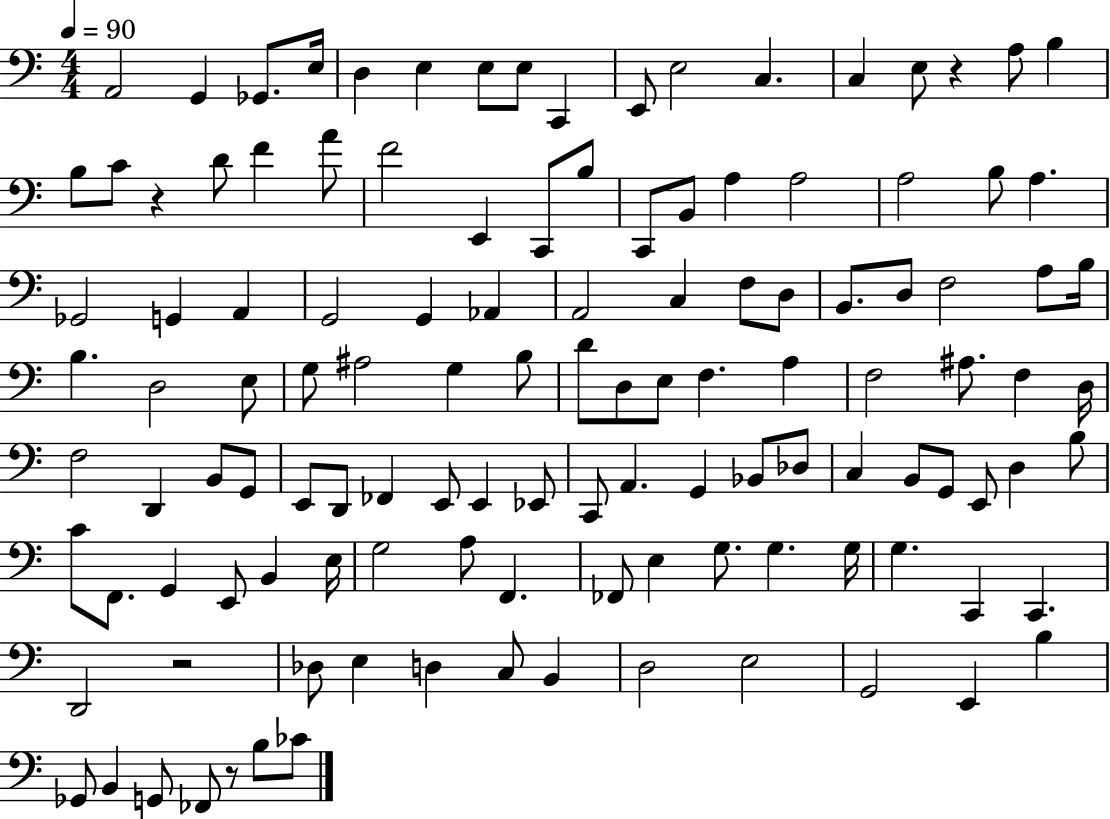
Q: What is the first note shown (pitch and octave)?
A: A2